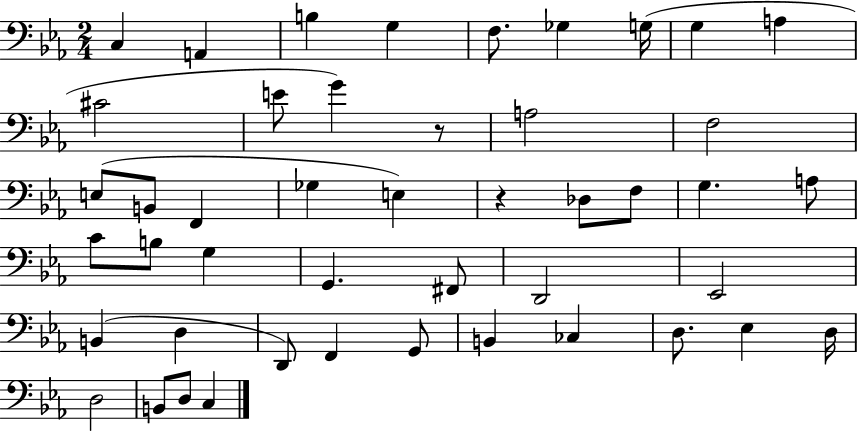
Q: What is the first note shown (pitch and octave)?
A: C3